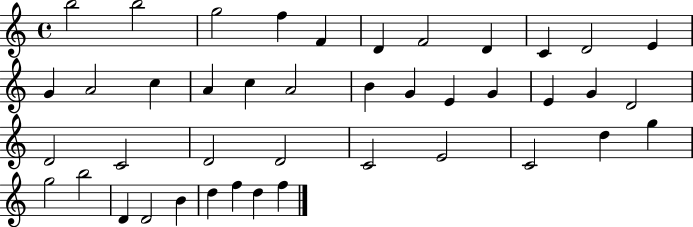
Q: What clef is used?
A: treble